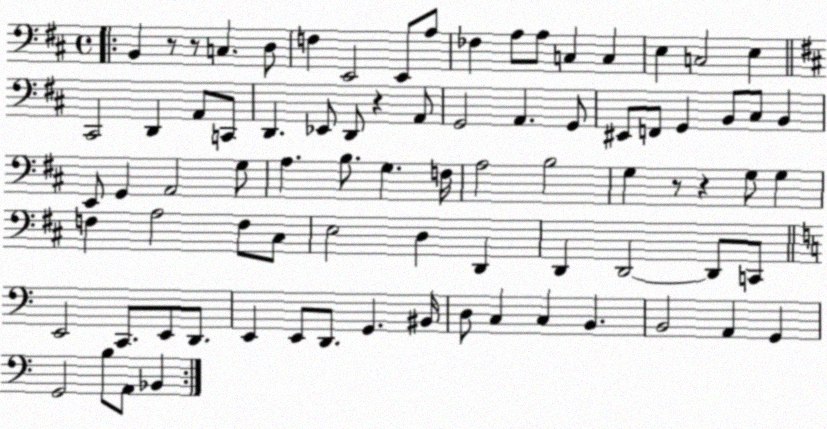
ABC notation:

X:1
T:
M:C
L:1/8
K:D clef=bass
|: B,,2 z z =C,3 D, | =F,2 E,,4 E,, A, | _F,2 A, A, =C,2 =C,2 | E,2 =C,4 E,2 ||
K:D clef=bass
C,,4 D,,2 A,, =C,, | D,,3 _E,, D,, z2 A,, | G,,4 A,,3 G,, | ^E,, =F,, G,,2 B,, C, B,,2 |
E,, G,,2 A,,4 G, | A,3 B,3/2 G,3 =F,/2 | A,4 B,4 | G,2 z z2 G, G,2 |
=F,2 A,4 =F, C, | E,4 D,2 D,,2 | D,,2 D,,4- D,, =C,, ||
K:C clef=bass
E,,4 C,,3/2 E,, D,,3/2 | E,,2 E,, D,,3/2 G,,3 ^B,,/2 | D, C,2 C,2 B,,3 | B,,4 A,,2 G,,2 |
G,,4 B, A,, _B,,2 :|